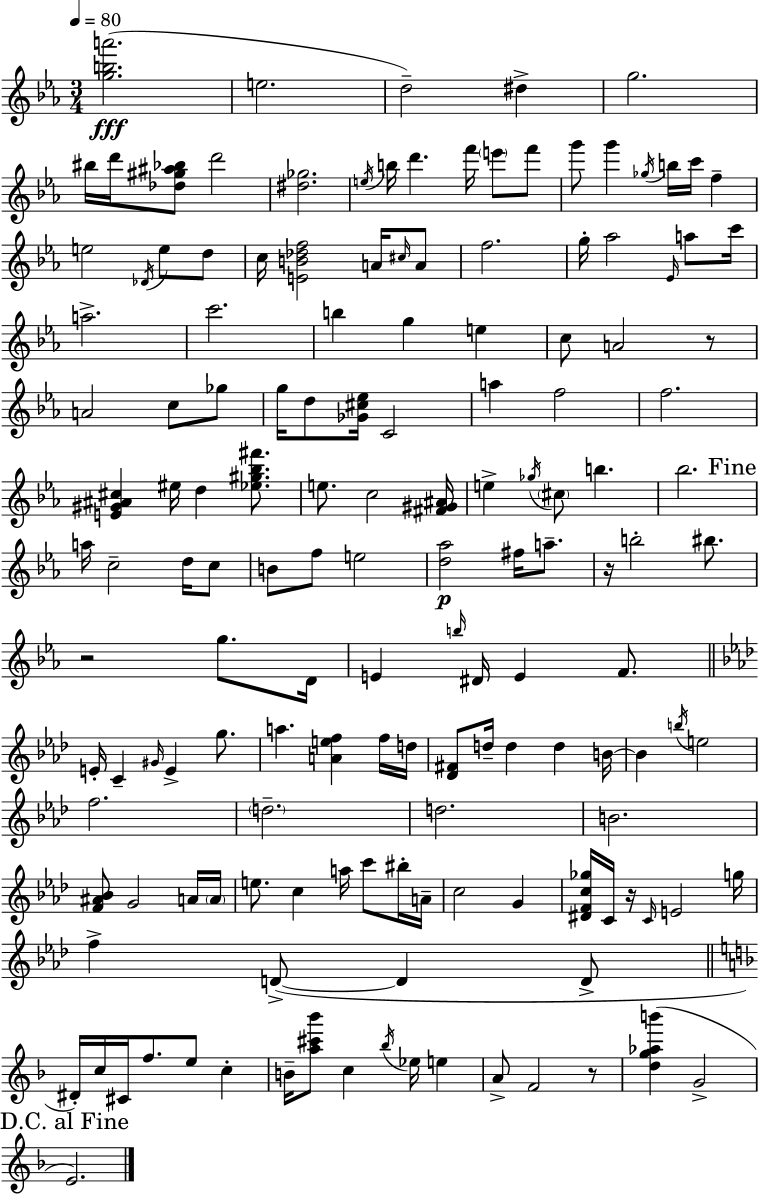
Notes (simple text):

[G5,B5,A6]/h. E5/h. D5/h D#5/q G5/h. B#5/s D6/s [Db5,G#5,A#5,Bb5]/e D6/h [D#5,Gb5]/h. {E5/s} B5/s D6/q. F6/s E6/e F6/e G6/e G6/q {Gb5/s} B5/s C6/s F5/q E5/h {Db4/s} E5/e D5/e C5/s [E4,B4,Db5,F5]/h A4/s {C#5/s} A4/e F5/h. G5/s Ab5/h {Eb4/s} A5/e C6/s A5/h. C6/h. B5/q G5/q E5/q C5/e A4/h R/e A4/h C5/e Gb5/e G5/s D5/e [Gb4,C#5,Eb5]/s C4/h A5/q F5/h F5/h. [E4,G#4,A#4,C#5]/q E#5/s D5/q [Eb5,G#5,Bb5,F#6]/e. E5/e. C5/h [F#4,G#4,A#4]/s E5/q {Gb5/s} C#5/e B5/q. Bb5/h. A5/s C5/h D5/s C5/e B4/e F5/e E5/h [D5,Ab5]/h F#5/s A5/e. R/s B5/h B#5/e. R/h G5/e. D4/s E4/q {B5/s} D#4/s E4/q F4/e. E4/s C4/q {G#4/s} E4/q G5/e. A5/q. [A4,E5,F5]/q F5/s D5/s [Db4,F#4]/e D5/s D5/q D5/q B4/s B4/q {B5/s} E5/h F5/h. D5/h. D5/h. B4/h. [F4,A#4,Bb4]/e G4/h A4/s A4/s E5/e. C5/q A5/s C6/e B#5/s A4/s C5/h G4/q [D#4,F4,C5,Gb5]/s C4/s R/s {C4/s} E4/h G5/s F5/q D4/e D4/q D4/e D#4/s C5/s C#4/s F5/e. E5/e C5/q B4/s [A5,C#6,Bb6]/e C5/q {Bb5/s} Eb5/s E5/q A4/e F4/h R/e [D5,G5,Ab5,B6]/q G4/h E4/h.